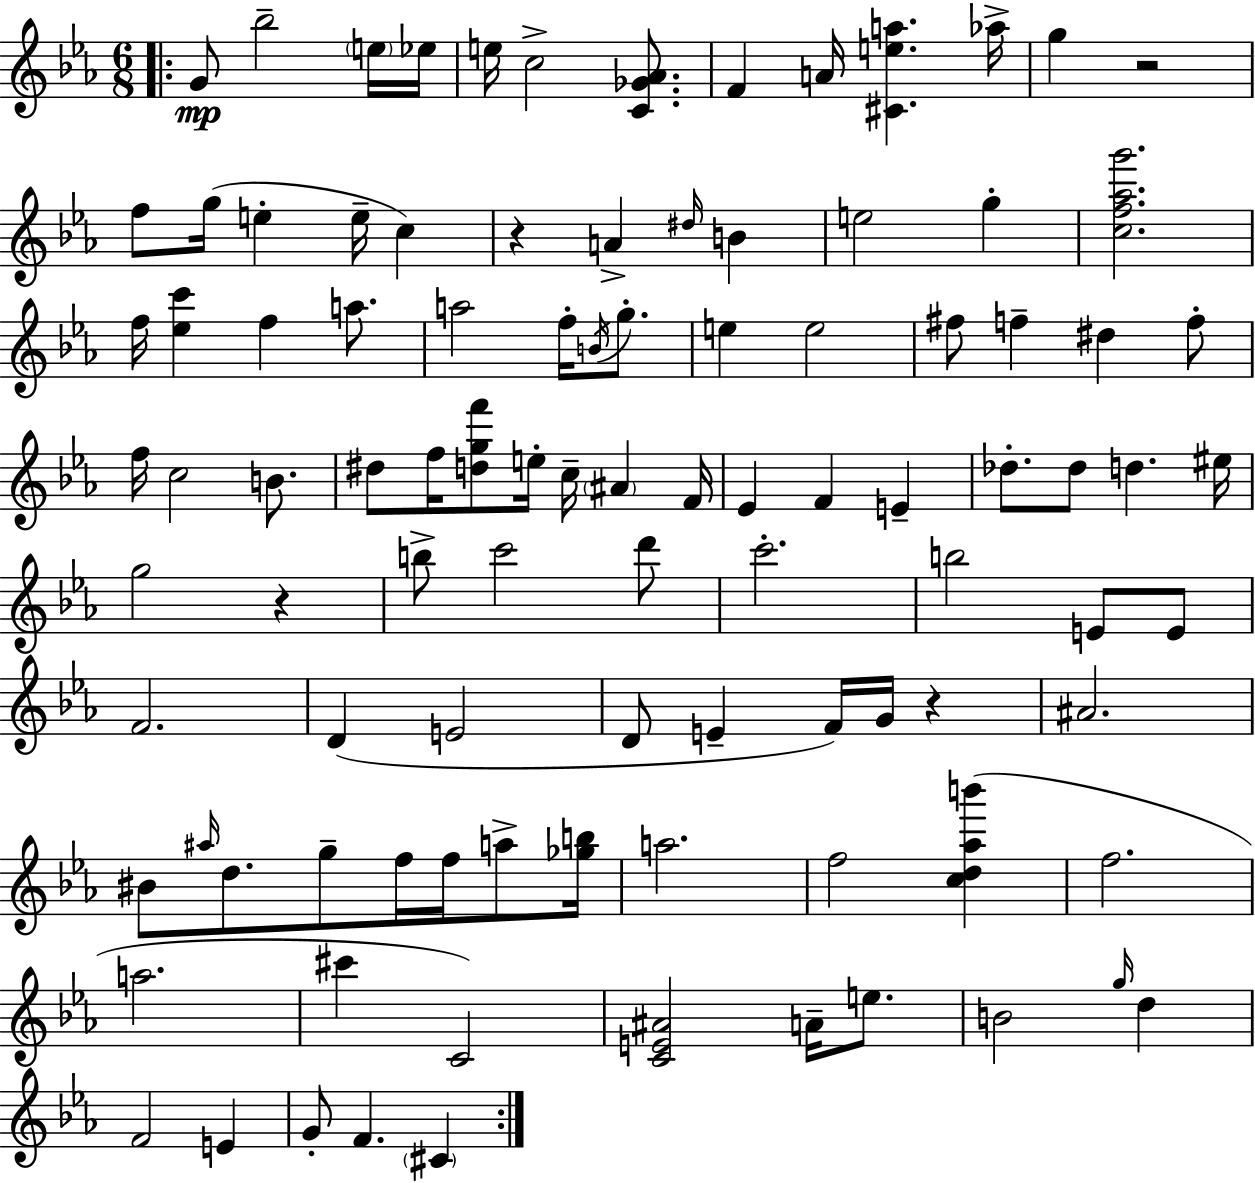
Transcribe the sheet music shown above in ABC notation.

X:1
T:
M:6/8
L:1/8
K:Eb
|: !mp!G !tenuto!b4 =e/2 _e/2 | =e/2 !accent!c4 [C_GA]3/2 | F2 =A/2 [^C=e=a]3 !accent!_a/2 | g2 z4 |
f (g/2 .=e2 !tenuto!=e/2 c2) | z2 !accent!=A2 {^d/2} =B2 | =e4 .g2 | [cfag']6 |
f/2 [ec']2 f2 =a3/2 | =a4 .f/2 {/=B/2} .g3/2 | =e2 =e4 | ^f !tenuto!=f2 ^d2 .=f |
f/2 c4 =B3/2 | ^d f/2 [=dgf'] .=e/2 !tenuto!c/2 ^A2 F/2 | E2 F2 !tenuto!=E2 | ._d3/2 _d =d3 ^e/2 |
g4 z2 | !accent!=b c'4 d' | .c'6 | =b4 =E =E |
F6 | (D2 =E4 | D !tenuto!=E2 F/2) G/2 z2 | ^A6 |
^B {^a/2} d3/2 !tenuto!g f/2 f/2 !accent!=a [_g=b]/2 | =a6 | f4 ([cda=b']2 | f6 |
=a6 | ^c'2 =C4) | [C=E^A]4 !tenuto!=A/2 =e3/2 | =B4 {g/2} d2 |
F4 =E2 | .G F3 ^C2 :|